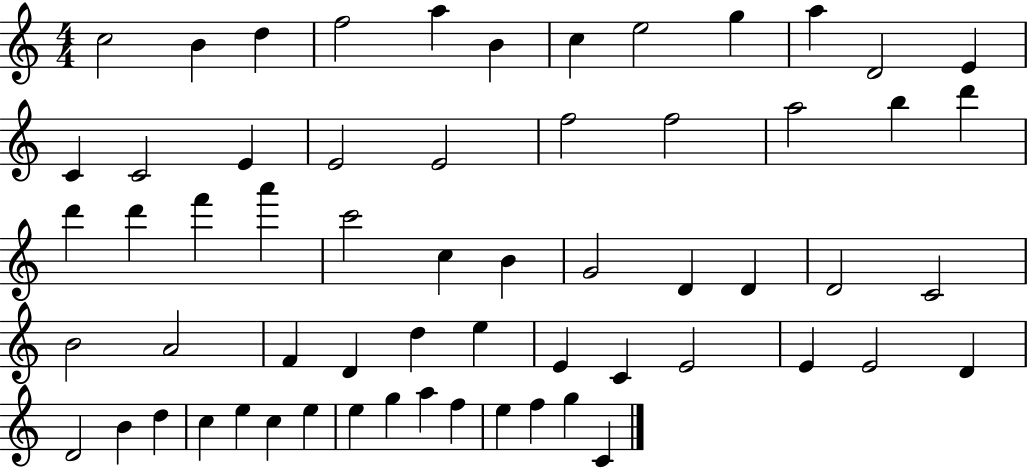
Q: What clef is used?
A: treble